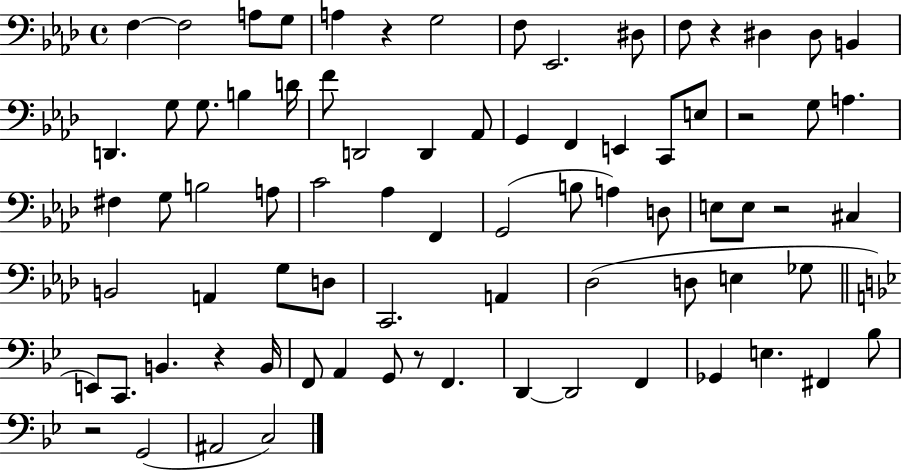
F3/q F3/h A3/e G3/e A3/q R/q G3/h F3/e Eb2/h. D#3/e F3/e R/q D#3/q D#3/e B2/q D2/q. G3/e G3/e. B3/q D4/s F4/e D2/h D2/q Ab2/e G2/q F2/q E2/q C2/e E3/e R/h G3/e A3/q. F#3/q G3/e B3/h A3/e C4/h Ab3/q F2/q G2/h B3/e A3/q D3/e E3/e E3/e R/h C#3/q B2/h A2/q G3/e D3/e C2/h. A2/q Db3/h D3/e E3/q Gb3/e E2/e C2/e. B2/q. R/q B2/s F2/e A2/q G2/e R/e F2/q. D2/q D2/h F2/q Gb2/q E3/q. F#2/q Bb3/e R/h G2/h A#2/h C3/h